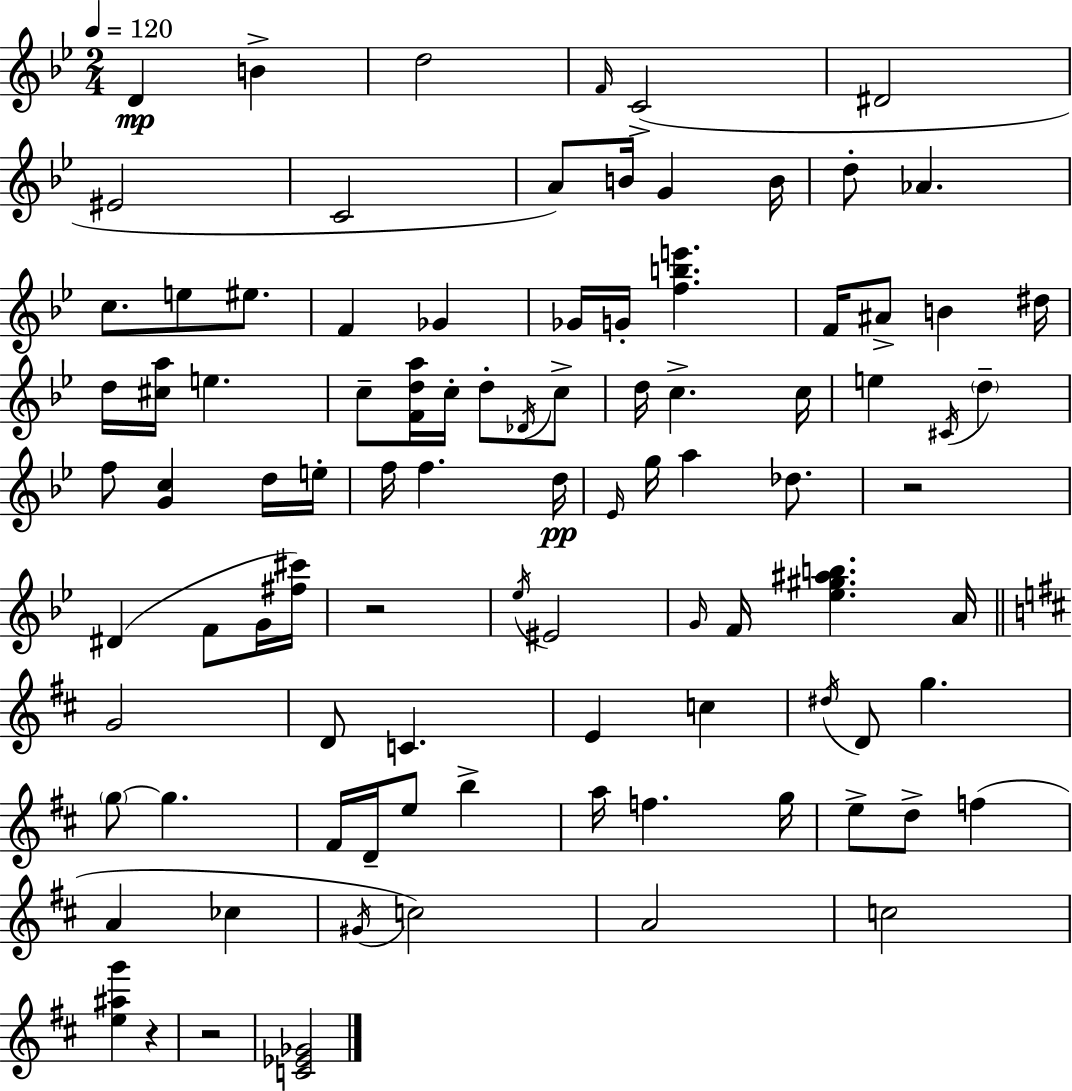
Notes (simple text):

D4/q B4/q D5/h {F4/s} C4/h D#4/h E#4/h C4/h A4/e B4/s G4/q B4/s D5/e Ab4/q. C5/e. E5/e E#5/e. F4/q Gb4/q Gb4/s G4/s [F5,B5,E6]/q. F4/s A#4/e B4/q D#5/s D5/s [C#5,A5]/s E5/q. C5/e [F4,D5,A5]/s C5/s D5/e {Db4/s} C5/e D5/s C5/q. C5/s E5/q {C#4/s} D5/q F5/e [G4,C5]/q D5/s E5/s F5/s F5/q. D5/s {Eb4/s} G5/s A5/q Db5/e. R/h D#4/q F4/e G4/s [F#5,C#6]/s R/h {Eb5/s} E#4/h {G4/s} F4/s [Eb5,G#5,A#5,B5]/q. A4/s G4/h D4/e C4/q. E4/q C5/q {D#5/s} D4/e G5/q. G5/e G5/q. F#4/s D4/s E5/e B5/q A5/s F5/q. G5/s E5/e D5/e F5/q A4/q Cb5/q {G#4/s} C5/h A4/h C5/h [E5,A#5,G6]/q R/q R/h [C4,Eb4,Gb4]/h